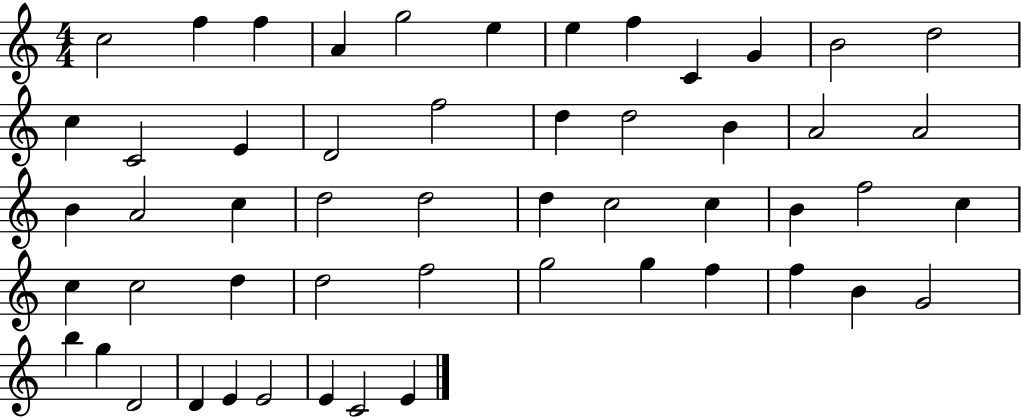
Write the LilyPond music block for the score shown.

{
  \clef treble
  \numericTimeSignature
  \time 4/4
  \key c \major
  c''2 f''4 f''4 | a'4 g''2 e''4 | e''4 f''4 c'4 g'4 | b'2 d''2 | \break c''4 c'2 e'4 | d'2 f''2 | d''4 d''2 b'4 | a'2 a'2 | \break b'4 a'2 c''4 | d''2 d''2 | d''4 c''2 c''4 | b'4 f''2 c''4 | \break c''4 c''2 d''4 | d''2 f''2 | g''2 g''4 f''4 | f''4 b'4 g'2 | \break b''4 g''4 d'2 | d'4 e'4 e'2 | e'4 c'2 e'4 | \bar "|."
}